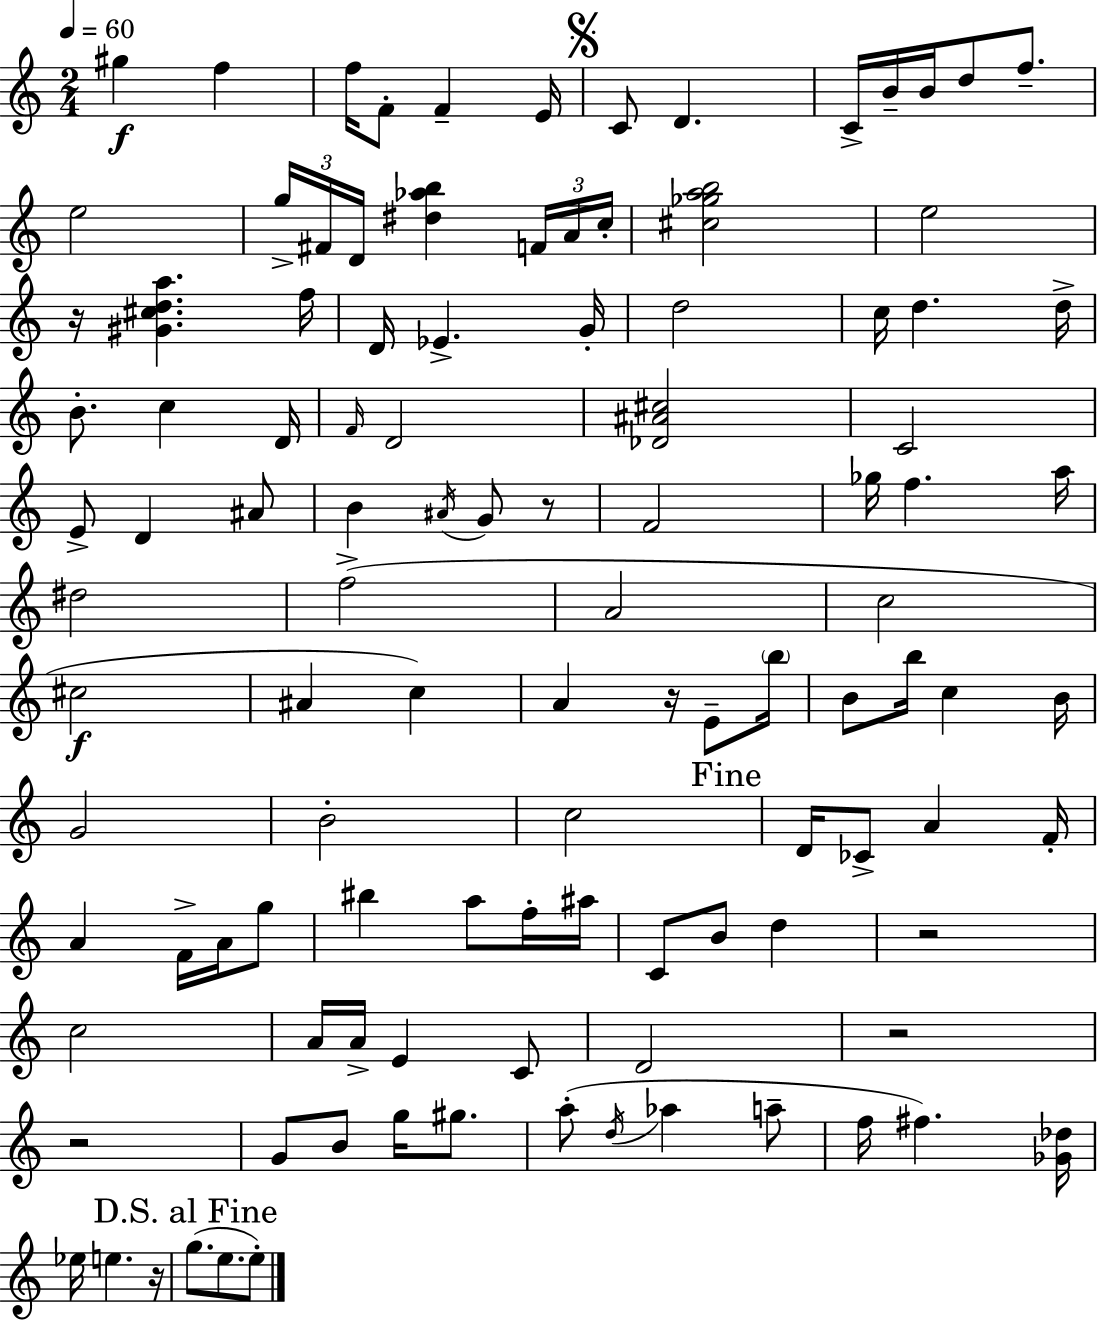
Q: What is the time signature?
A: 2/4